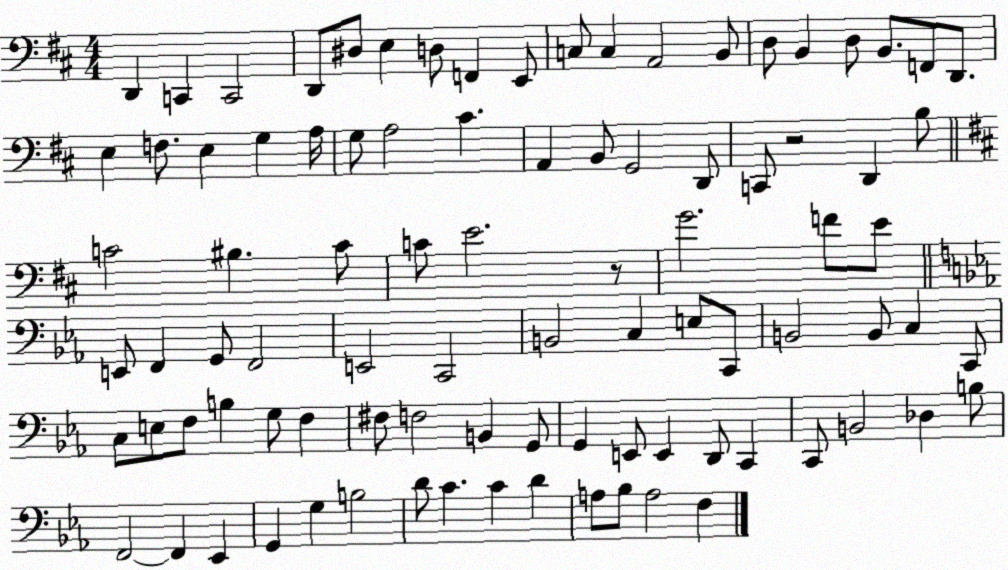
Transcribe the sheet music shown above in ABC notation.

X:1
T:
M:4/4
L:1/8
K:D clef=bass
D,,2 =C,,2 =C,,4 | D,, ^D, E,2 =D, =F,,2 E,, | =C, =C,2 A,,4 B,, | D, B,,2 D, B,,3/2 =F,, D,,3/2 |
E,2 =F,3/2 E,2 G,2 A,/2 | G, A,4 C3 | A,,2 B,, G,,4 D,, | =C,, z4 D,,2 B, ||
K:Bm clef=bass
=C4 ^B,3 =C | =C E6 z | G6 =F E ||
K:Cm clef=bass
=E,, F,,2 G,, F,,4 | =E,,4 C,,4 | =B,,4 C,2 =E, C,, | =B,,4 =B,, C,2 C,, |
C, =E, F, =B,2 G, F,2 | ^F, =F,4 =B,,2 G,, | G,,2 =E,, =E,,2 D,, C,,2 | C,, =B,,4 _D,2 =B, |
F,,4- F,,2 E,,2 | G,,2 G,2 =B,4 | D C3 C2 D2 | =A, B, =A,4 F,2 |]